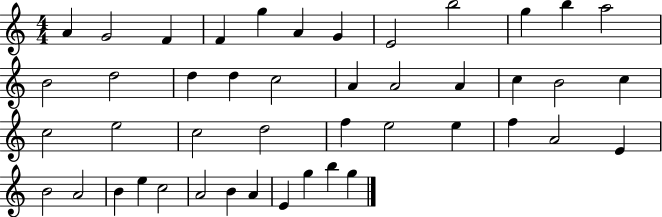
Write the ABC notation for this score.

X:1
T:
M:4/4
L:1/8
K:C
A2 G4 F2 | F2 g2 A2 G2 | E4 b4 | g2 b2 a4 |
B4 d4 | d2 d2 c4 | A2 A4 A2 | c2 B4 c2 |
c4 e4 | c4 d4 | f2 e4 e2 | f2 A4 E2 |
B4 A4 | B2 e2 c4 | A4 B2 A2 | E2 g2 b2 g2 |]